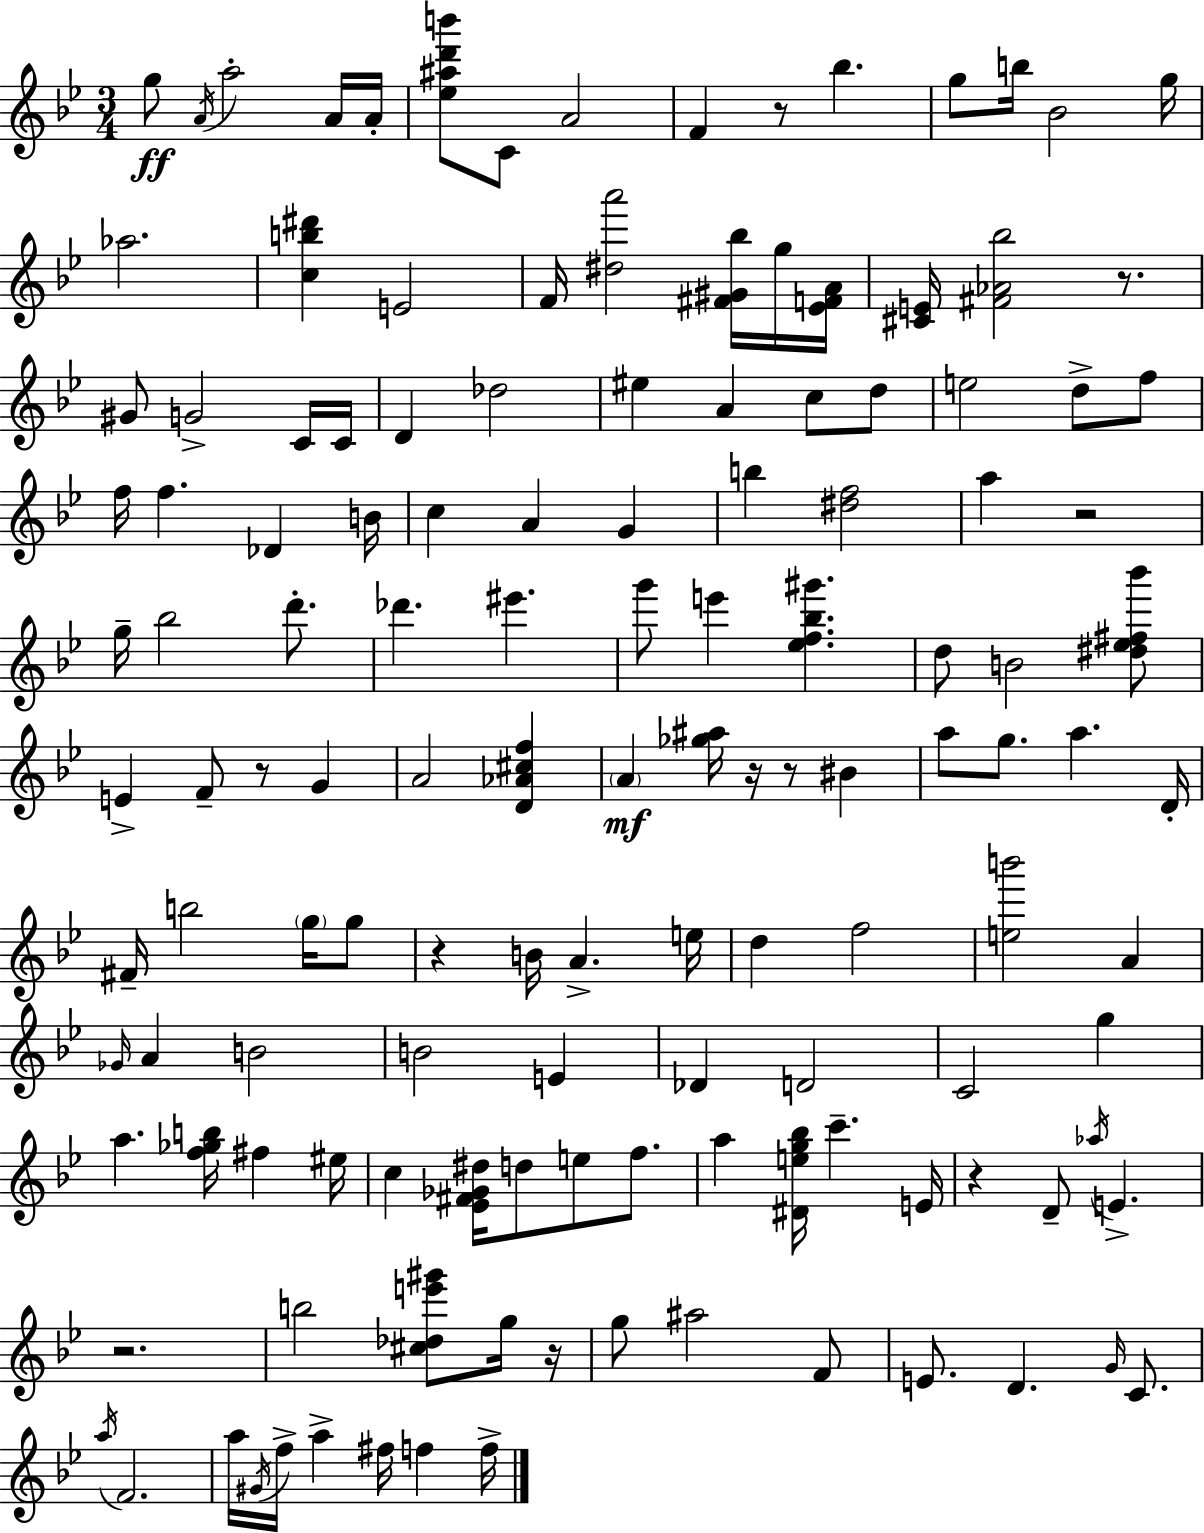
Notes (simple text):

G5/e {A4/s} A5/h A4/s A4/s [Eb5,A#5,D6,B6]/e C4/e A4/h F4/q R/e Bb5/q. G5/e B5/s Bb4/h G5/s Ab5/h. [C5,B5,D#6]/q E4/h F4/s [D#5,A6]/h [F#4,G#4,Bb5]/s G5/s [Eb4,F4,A4]/s [C#4,E4]/s [F#4,Ab4,Bb5]/h R/e. G#4/e G4/h C4/s C4/s D4/q Db5/h E#5/q A4/q C5/e D5/e E5/h D5/e F5/e F5/s F5/q. Db4/q B4/s C5/q A4/q G4/q B5/q [D#5,F5]/h A5/q R/h G5/s Bb5/h D6/e. Db6/q. E#6/q. G6/e E6/q [Eb5,F5,Bb5,G#6]/q. D5/e B4/h [D#5,Eb5,F#5,Bb6]/e E4/q F4/e R/e G4/q A4/h [D4,Ab4,C#5,F5]/q A4/q [Gb5,A#5]/s R/s R/e B#4/q A5/e G5/e. A5/q. D4/s F#4/s B5/h G5/s G5/e R/q B4/s A4/q. E5/s D5/q F5/h [E5,B6]/h A4/q {Gb4/s} A4/q B4/h B4/h E4/q Db4/q D4/h C4/h G5/q A5/q. [F5,Gb5,B5]/s F#5/q E#5/s C5/q [Eb4,F#4,Gb4,D#5]/s D5/e E5/e F5/e. A5/q [D#4,E5,G5,Bb5]/s C6/q. E4/s R/q D4/e {Ab5/s} E4/q. R/h. B5/h [C#5,Db5,E6,G#6]/e G5/s R/s G5/e A#5/h F4/e E4/e. D4/q. {G4/s} C4/e. {A5/s} F4/h. A5/s {G#4/s} F5/s A5/q F#5/s F5/q F5/s